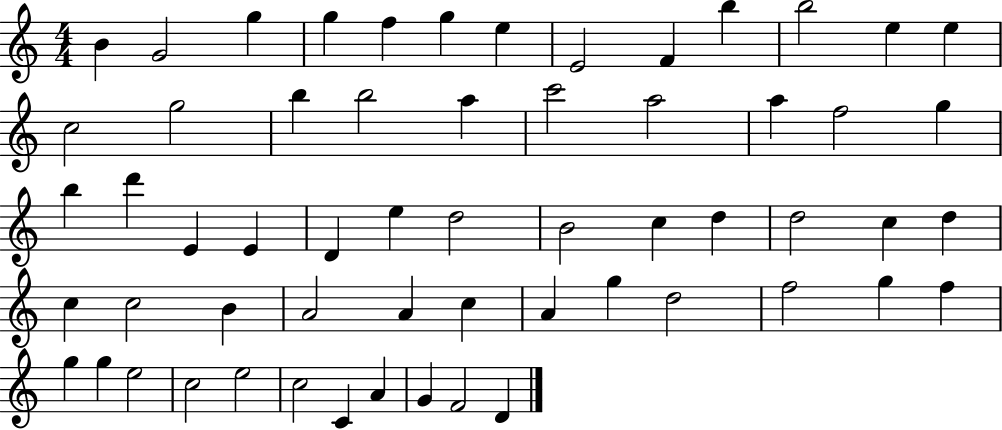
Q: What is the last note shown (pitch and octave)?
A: D4